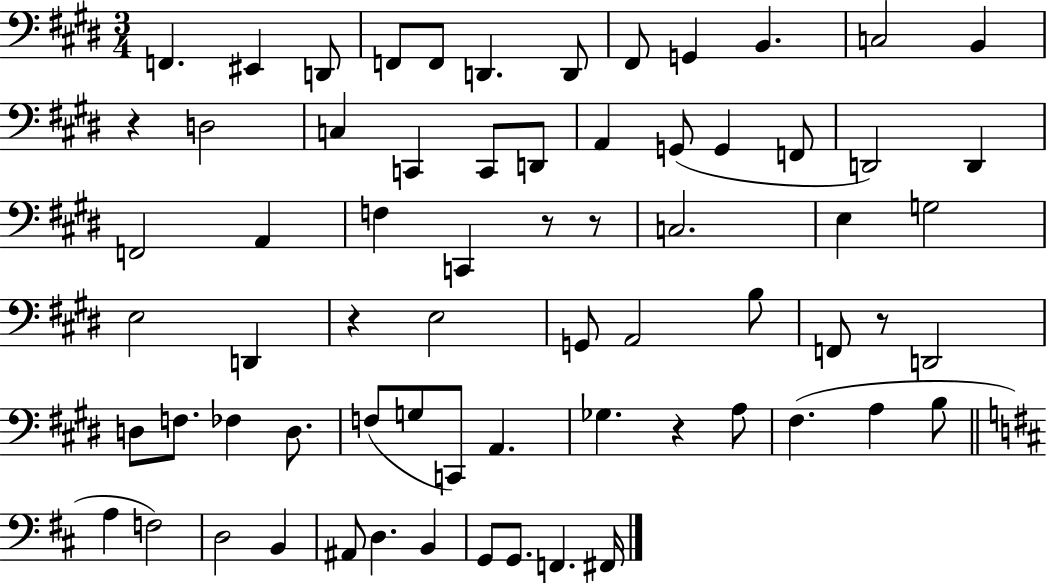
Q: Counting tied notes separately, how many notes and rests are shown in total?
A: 68